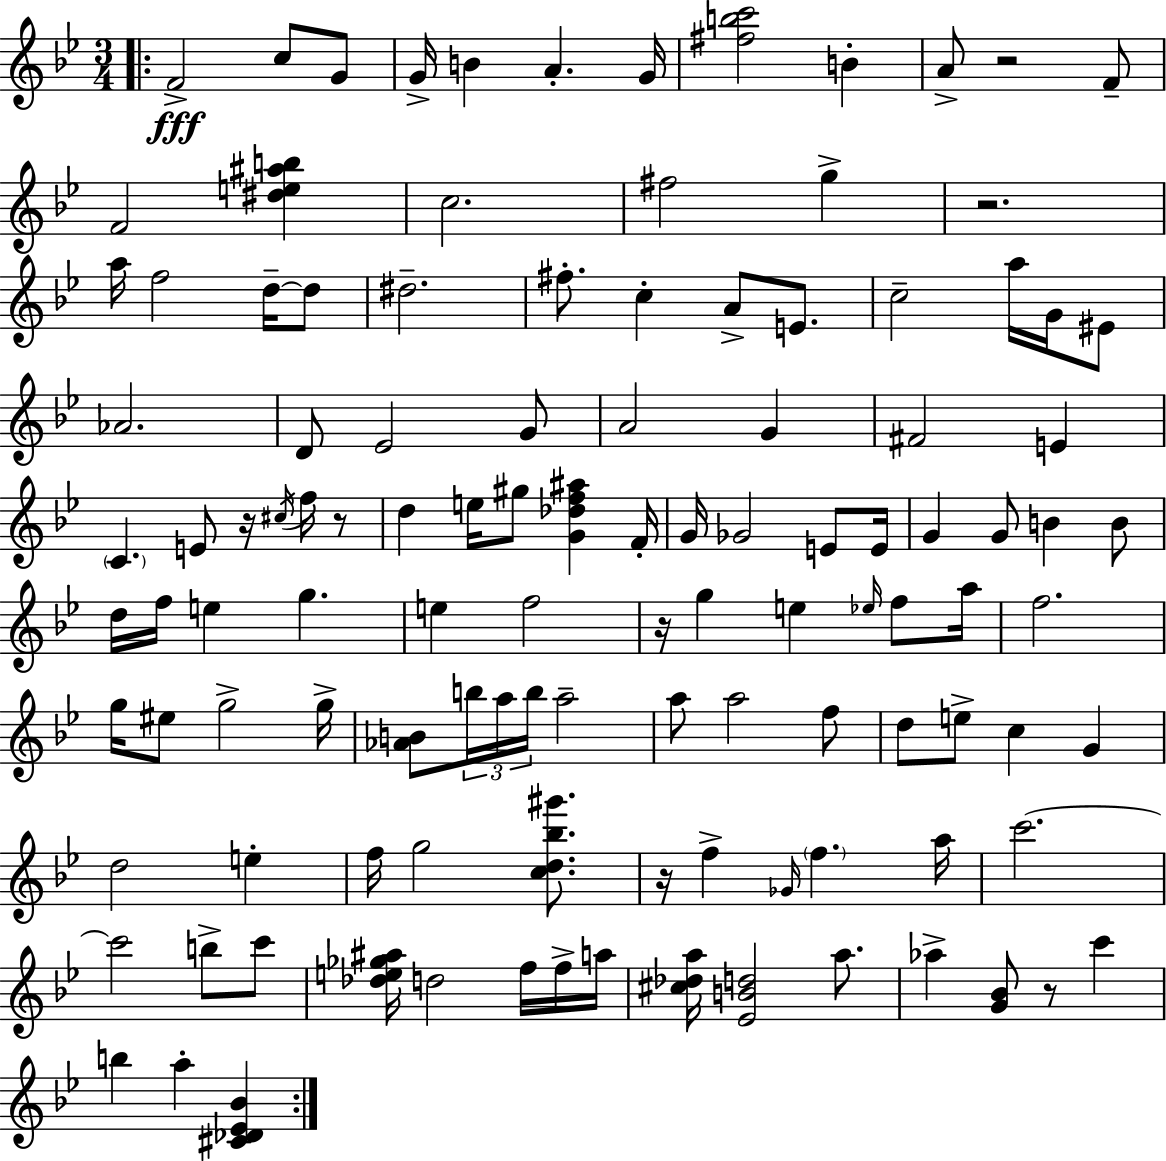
{
  \clef treble
  \numericTimeSignature
  \time 3/4
  \key g \minor
  \repeat volta 2 { \bar ".|:" f'2->\fff c''8 g'8 | g'16-> b'4 a'4.-. g'16 | <fis'' b'' c'''>2 b'4-. | a'8-> r2 f'8-- | \break f'2 <dis'' e'' ais'' b''>4 | c''2. | fis''2 g''4-> | r2. | \break a''16 f''2 d''16--~ d''8 | dis''2.-- | fis''8.-. c''4-. a'8-> e'8. | c''2-- a''16 g'16 eis'8 | \break aes'2. | d'8 ees'2 g'8 | a'2 g'4 | fis'2 e'4 | \break \parenthesize c'4. e'8 r16 \acciaccatura { cis''16 } f''16 r8 | d''4 e''16 gis''8 <g' des'' f'' ais''>4 f'16-. | g'16 ges'2 e'8 e'16 | g'4 g'8 b'4 b'8 | \break d''16 f''16 e''4 g''4. | e''4 f''2 | r16 g''4 e''4 \grace { ees''16 } f''8 a''16 | f''2. | \break g''16 eis''8 g''2-> g''16-> | <aes' b'>8 \tuplet 3/2 { b''16 a''16 b''16 } a''2-- | a''8 a''2 f''8 | d''8 e''8-> c''4 g'4 | \break d''2 e''4-. | f''16 g''2 <c'' d'' bes'' gis'''>8. | r16 f''4-> \grace { ges'16 } \parenthesize f''4. a''16 | c'''2.~ | \break c'''2 b''8-> c'''8 | <des'' e'' ges'' ais''>16 d''2 f''16 f''16-> a''16 | <cis'' des'' a''>16 <ees' b' d''>2 a''8. | aes''4-> <g' bes'>8 r8 c'''4 | \break b''4 a''4-. <cis' des' ees' bes'>4 | }
}